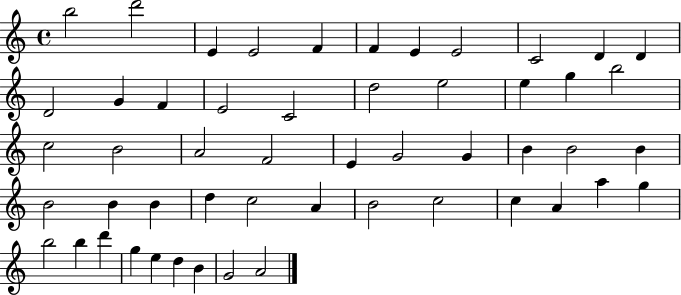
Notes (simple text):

B5/h D6/h E4/q E4/h F4/q F4/q E4/q E4/h C4/h D4/q D4/q D4/h G4/q F4/q E4/h C4/h D5/h E5/h E5/q G5/q B5/h C5/h B4/h A4/h F4/h E4/q G4/h G4/q B4/q B4/h B4/q B4/h B4/q B4/q D5/q C5/h A4/q B4/h C5/h C5/q A4/q A5/q G5/q B5/h B5/q D6/q G5/q E5/q D5/q B4/q G4/h A4/h